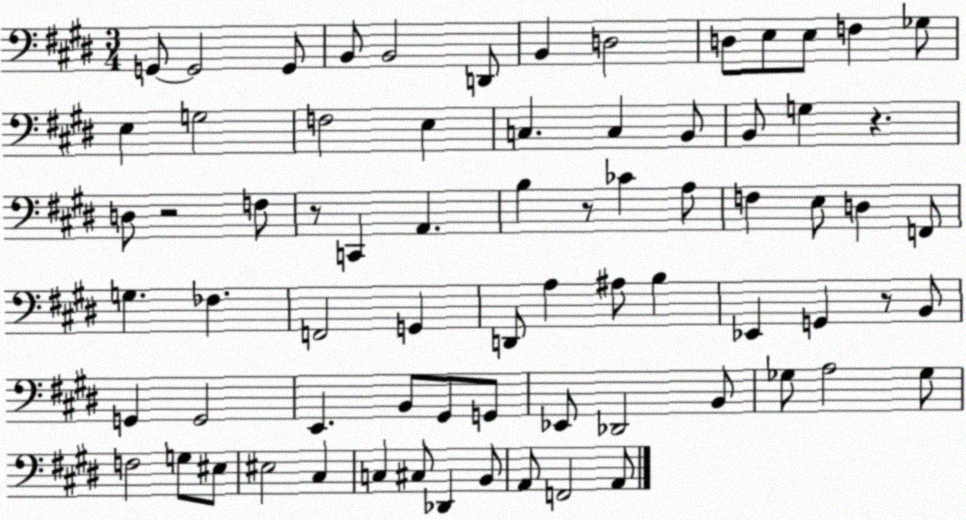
X:1
T:
M:3/4
L:1/8
K:E clef=bass
=G,,- =G,,4 =G,, | B,, B,,4 =D,, | B,,2 =D,4 | =D, E, E, =F,2 _G, |
E,2 =G,4 | =F,4 E,2 | =C,3 =C,2 B,, | B,, =G,2 z3 |
=D, z4 =F, | z =C,,2 A,,3 | B,2 z _C2 A, | =F,2 E, =D,2 =F,, |
=G,3 _F,3 | =F,,4 =G,,2 | =D,, A,2 ^A, B,2 | _E,,2 =G,,2 z B,, |
=G,,2 =G,,4 | E,,3 B,, G,, =G,, | _E,, _D,,4 B,, | _G, A,4 _G, |
=F,4 =G, ^E, | ^E,4 C,2 | =C,2 ^C, _D,,2 B,, | A,, =F,,4 A,, |]